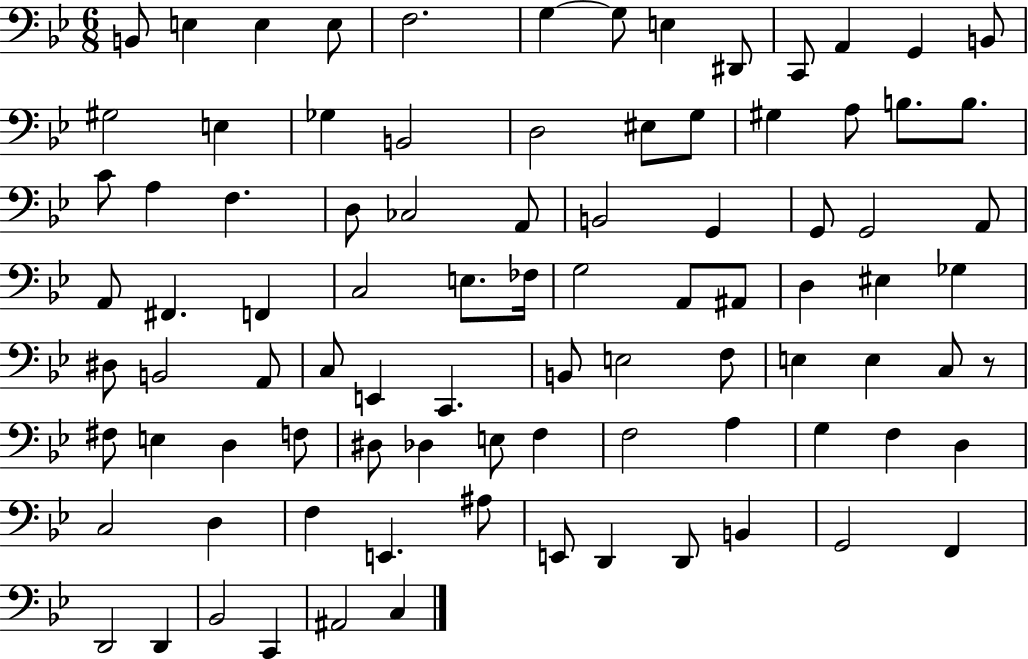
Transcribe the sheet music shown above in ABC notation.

X:1
T:
M:6/8
L:1/8
K:Bb clef=bass
=B,, =E,2 =E,2 =E, | F,6 | G,2- G, =E,2 ^D,, | C,, A,,2 G,,2 =B,, |
^G,4 =E,2 | _G,2 =B,,4 | D,4 ^E, G, | ^G,2 A, =B,3/2 =B,3/2 |
C A,2 F,3 | D, _C,4 A,, | =B,,4 G,,2 | G,, G,,4 A,, |
A,, ^F,,3 =F,,2 | C,4 =E,3/2 _F,/2 | G,4 A,, ^A,, | D,2 ^E,2 _G,2 |
^D, =B,,4 A,, | C, =E,,2 C,,3 | =B,, =E,4 F, | =E,2 =E,2 C, z |
^F, =E,2 D,2 =F, | ^D, _D,2 =E, F,2 | F,4 A,2 | G,2 F,2 D,2 |
C,4 D,2 | F,2 =E,,3 ^A, | =E,, D,,2 D,, =B,,2 | G,,4 F,,2 |
D,,4 D,,2 | B,,4 C,,2 | ^A,,4 C,2 |]